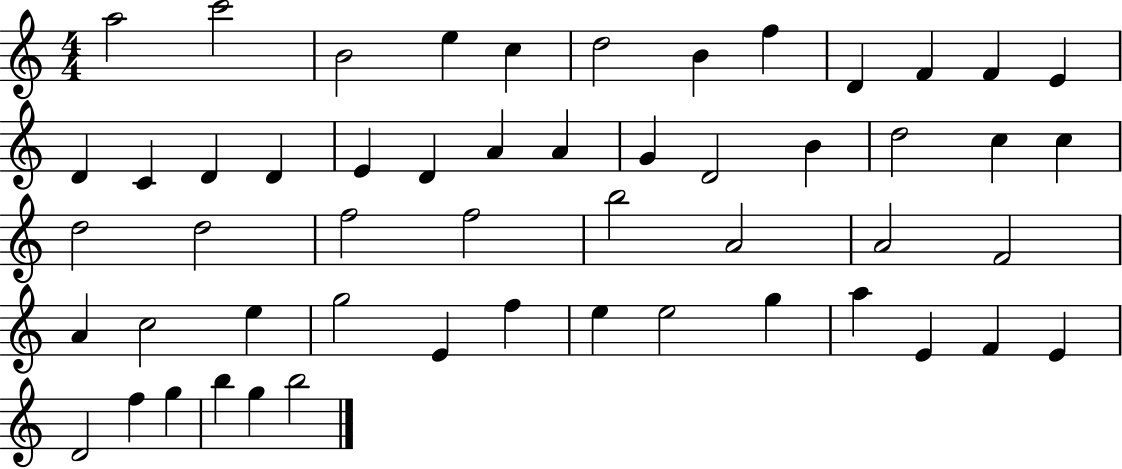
{
  \clef treble
  \numericTimeSignature
  \time 4/4
  \key c \major
  a''2 c'''2 | b'2 e''4 c''4 | d''2 b'4 f''4 | d'4 f'4 f'4 e'4 | \break d'4 c'4 d'4 d'4 | e'4 d'4 a'4 a'4 | g'4 d'2 b'4 | d''2 c''4 c''4 | \break d''2 d''2 | f''2 f''2 | b''2 a'2 | a'2 f'2 | \break a'4 c''2 e''4 | g''2 e'4 f''4 | e''4 e''2 g''4 | a''4 e'4 f'4 e'4 | \break d'2 f''4 g''4 | b''4 g''4 b''2 | \bar "|."
}